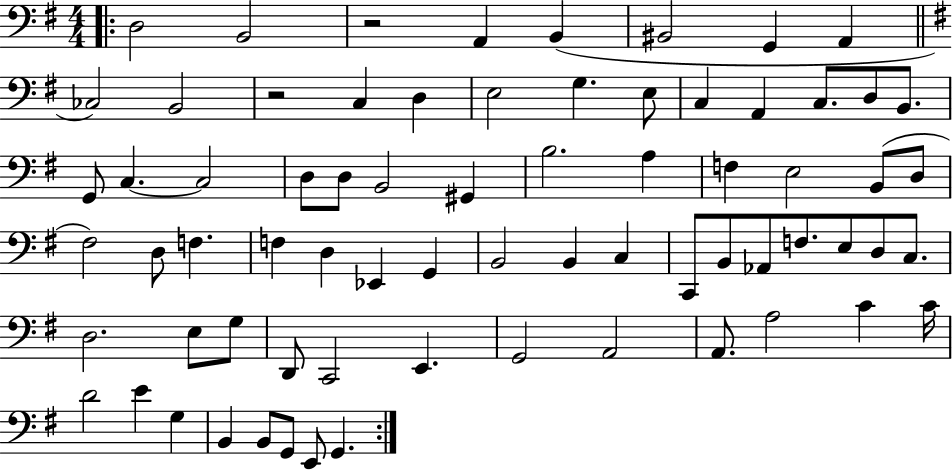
D3/h B2/h R/h A2/q B2/q B#2/h G2/q A2/q Cb3/h B2/h R/h C3/q D3/q E3/h G3/q. E3/e C3/q A2/q C3/e. D3/e B2/e. G2/e C3/q. C3/h D3/e D3/e B2/h G#2/q B3/h. A3/q F3/q E3/h B2/e D3/e F#3/h D3/e F3/q. F3/q D3/q Eb2/q G2/q B2/h B2/q C3/q C2/e B2/e Ab2/e F3/e. E3/e D3/e C3/e. D3/h. E3/e G3/e D2/e C2/h E2/q. G2/h A2/h A2/e. A3/h C4/q C4/s D4/h E4/q G3/q B2/q B2/e G2/e E2/e G2/q.